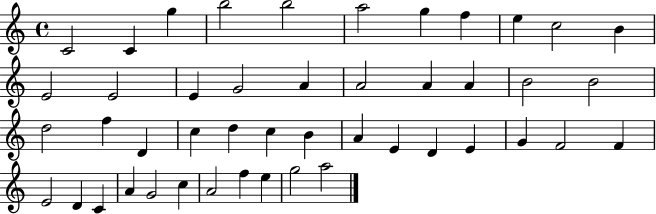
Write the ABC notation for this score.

X:1
T:
M:C
L:1/8
K:C
C4 C2 g2 | b4 b4 | a4 g2 f2 | e2 c4 B2 |
E4 E4 | E2 G4 A2 | A4 A2 A2 | B4 B4 |
d4 f2 D2 | c2 d2 c2 B2 | A2 E2 D2 E2 | G2 F4 F2 |
E4 D2 C2 | A2 G4 c2 | A4 f2 e2 | g4 a4 |]